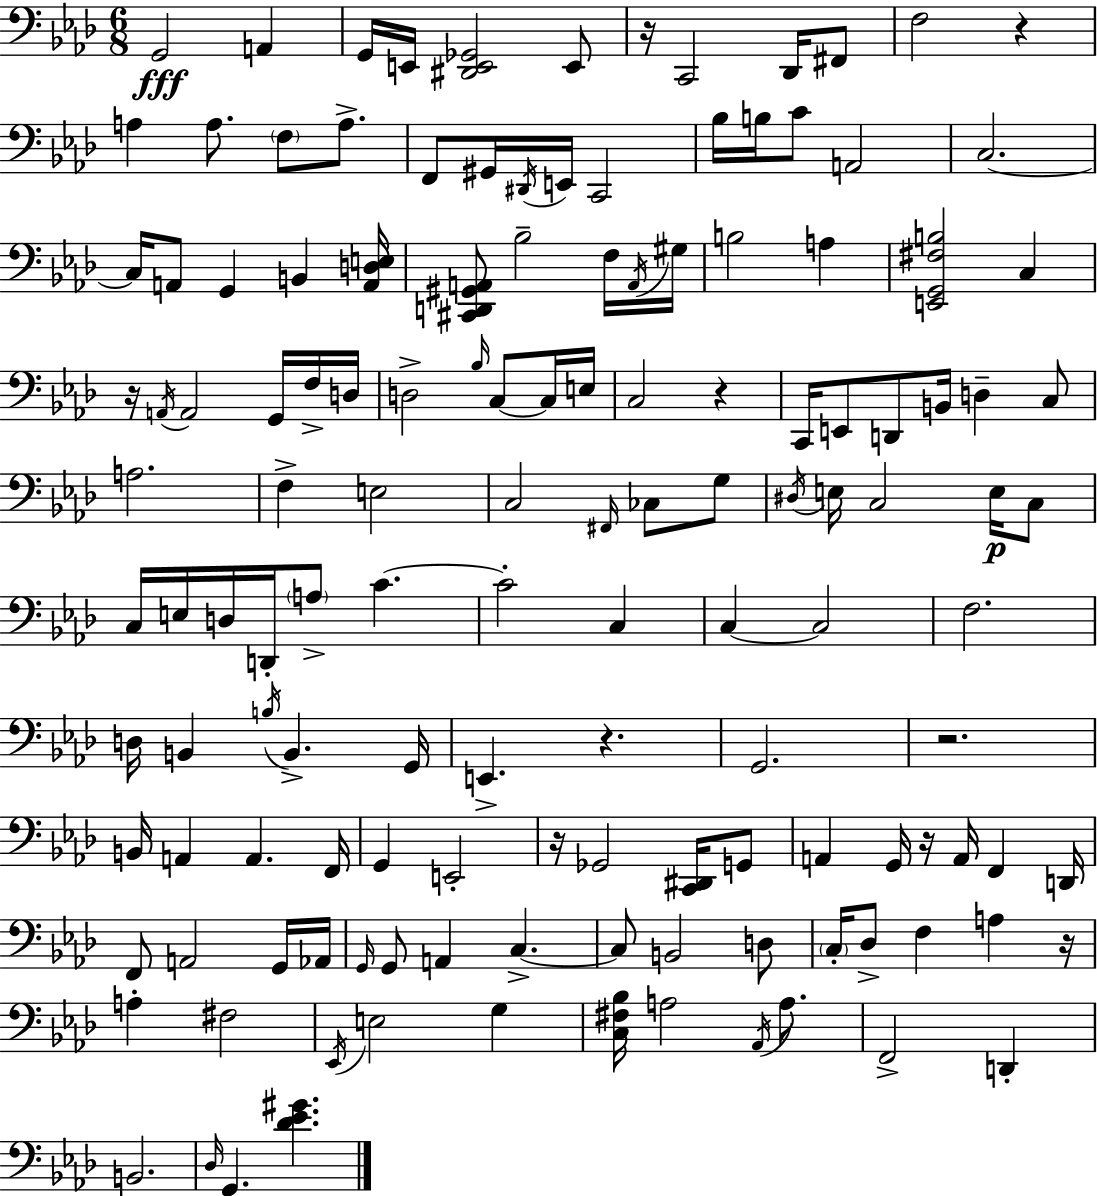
{
  \clef bass
  \numericTimeSignature
  \time 6/8
  \key aes \major
  g,2\fff a,4 | g,16 e,16 <dis, e, ges,>2 e,8 | r16 c,2 des,16 fis,8 | f2 r4 | \break a4 a8. \parenthesize f8 a8.-> | f,8 gis,16 \acciaccatura { dis,16 } e,16 c,2 | bes16 b16 c'8 a,2 | c2.~ | \break c16 a,8 g,4 b,4 <a, d e>16 | <cis, d, gis, a,>8 bes2-- f16 \acciaccatura { a,16 } gis16 | b2 a4 | <e, g, fis b>2 c4 | \break r16 \acciaccatura { a,16 } a,2 g,16 f16-> d16 | d2-> \grace { bes16 } c8~ c16 e16 | c2 r4 | c,16 e,8 d,8 b,16 d4-- c8 | \break a2. | f4-> e2 | c2 \grace { fis,16 } ces8 g8 | \acciaccatura { dis16 } e16 c2 e16\p c8 | \break c16 e16 d16 d,16-. \parenthesize a8-> c'4.~ | c'2-. c4 | c4~ c2 | f2. | \break d16 b,4 \acciaccatura { b16 } b,4.-> g,16 | e,4.-> r4. | g,2. | r2. | \break b,16 a,4 a,4. f,16 | g,4 e,2-. | r16 ges,2 <c, dis,>16 g,8 | a,4 g,16 r16 a,16 f,4 d,16 | \break f,8 a,2 g,16 aes,16 | \grace { g,16 } g,8 a,4 c4.->~ | c8 b,2 d8 | \parenthesize c16-. des8-> f4 a4 r16 | \break a4-. fis2 | \acciaccatura { ees,16 } e2 g4 | <c fis bes>16 a2 \acciaccatura { aes,16 } a8. | f,2-> d,4-. | \break b,2. | \grace { des16 } g,4. <des' ees' gis'>4. | \bar "|."
}